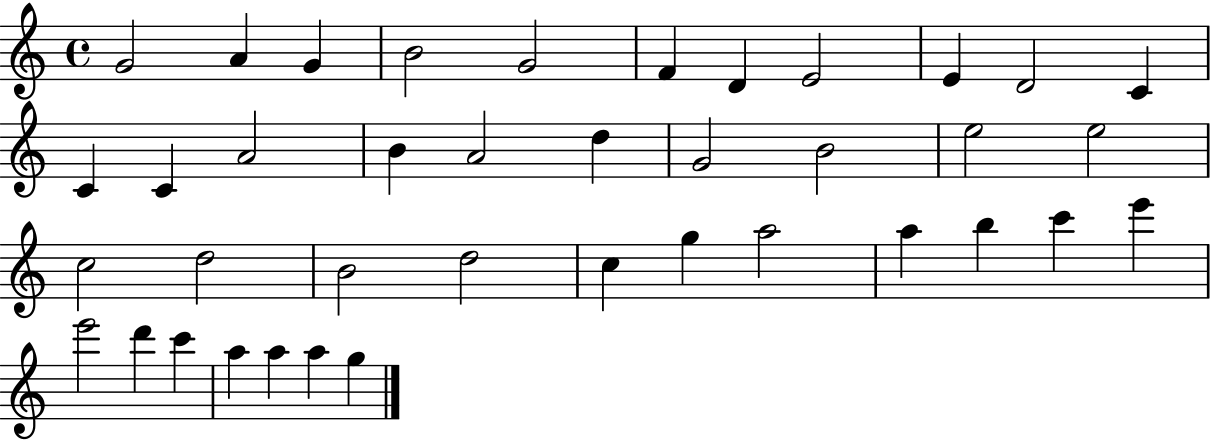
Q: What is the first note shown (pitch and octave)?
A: G4